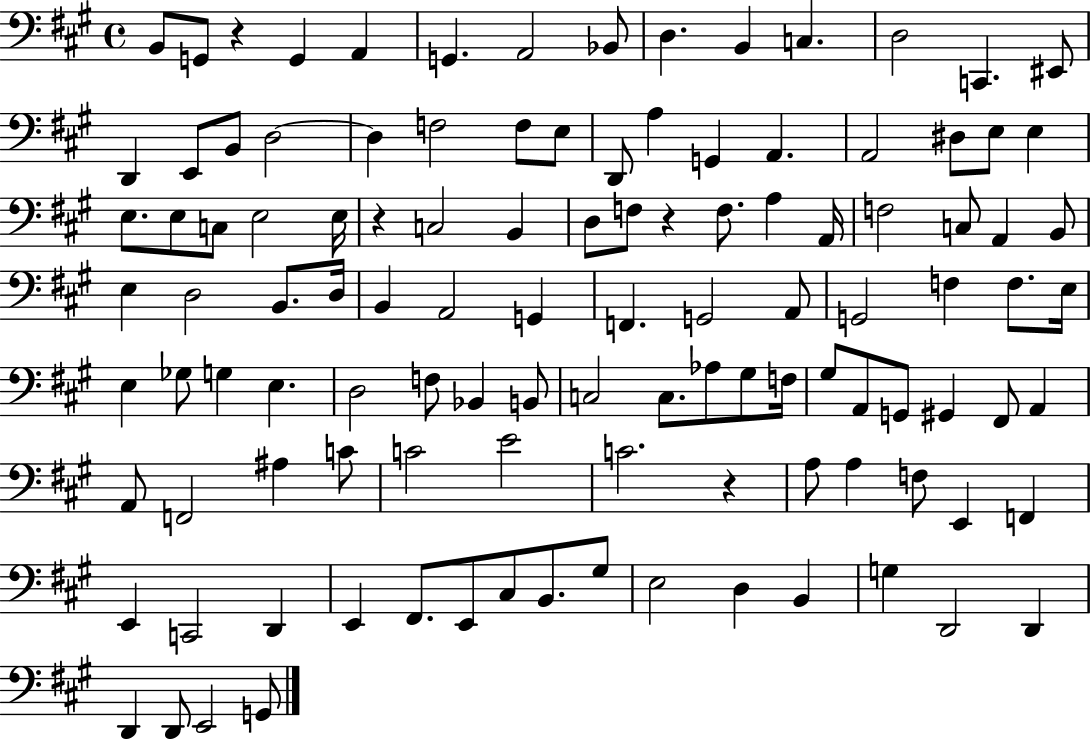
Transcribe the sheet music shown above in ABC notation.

X:1
T:
M:C
L:1/8
K:A clef=bass
B,, =G,, z2 =G,,2 A,,2 | =G,,3 A,,4 _B,, | D,3 B,,2 =C,3 | D,4 =C,,3 ^E,, |
D,,2 E,, B,, D,4- | D,2 =F,4 =F, E, | D,, A,2 =G,,2 A,,3 | A,,4 ^D, E, E,2 |
E,3/2 E, =C, E,4 E,/2 | z2 =C,4 B,,2 | D, =F, z2 =F,3/2 A,2 A,,/2 | =F,4 =C, A,,2 B,, |
E,2 D,4 B,,3/2 D,/2 | B,,2 A,,4 =G,,2 | =F,,3 =G,,4 A,, | =G,,4 =F,2 =F,3/2 E,/2 |
E,2 _G, =G,2 E,3 | D,4 =F, _B,,2 =B,, | =C,4 =C,3/2 _A, G, =F,/2 | G, A,, =G,, ^G,,2 F,, A,,2 |
A,, =F,,4 ^A,2 =C | =C4 E4 | =C6 z2 | A, A,2 =F, E,,2 =F,,2 |
E,,2 =C,,4 D,,2 | E,,2 F,,3/2 E,, C, B,,3/2 G, | E,4 D,2 B,,2 | =G,2 D,,4 D,,2 |
D,,2 D,, E,,4 =G,, |]